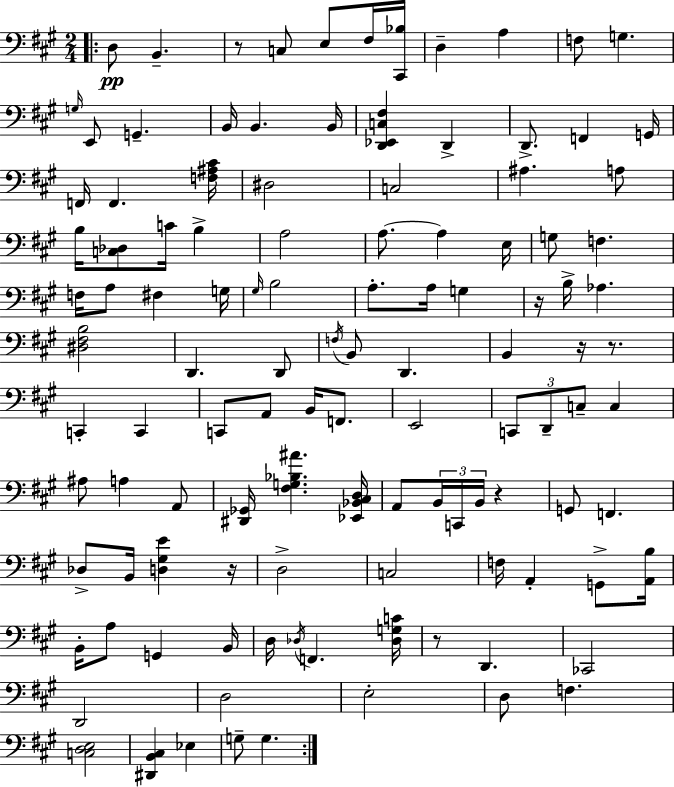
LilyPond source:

{
  \clef bass
  \numericTimeSignature
  \time 2/4
  \key a \major
  \repeat volta 2 { \bar ".|:" d8\pp b,4.-- | r8 c8 e8 fis16 <cis, bes>16 | d4-- a4 | f8 g4. | \break \grace { g16 } e,8 g,4.-- | b,16 b,4. b,16 | <d, ees, c fis>4 d,4-> | d,8.-> f,4 g,16 | \break f,16 f,4. <f ais cis'>16 | dis2 | c2 | ais4. a8 | \break b16 <c des>8 c'16 b4-> | a2 | a8.~ a4 e16 | g8 f4. | \break f16 a8 fis4 g16 | \grace { gis16 } b2 | a8.-. a16 g4 | r16 b16-> aes4. | \break <dis fis b>2 | d,4. d,8 | \acciaccatura { f16 } b,8 d,4. | b,4 r16 r8. | \break c,4-. c,4 | c,8 a,8 b,16 f,8. | e,2 | \tuplet 3/2 { c,8 d,8-- c8-- } c4 | \break ais8 a4 a,8 | <dis, ges,>16 <fis g bes ais'>4. <ees, bes, cis d>16 | a,8 \tuplet 3/2 { b,16 c,16 b,16 } r4 | g,8 f,4. | \break des8-> b,16 <d gis e'>4 r16 | d2-> | c2 | f16 a,4-. g,8-> <a, b>16 | \break b,16-. a8 g,4 b,16 | d16 \acciaccatura { des16 } f,4. <des g c'>16 | r8 d,4. | ces,2 | \break d,2 | d2 | e2-. | d8 f4. | \break <c d e>2 | <dis, b, cis>4 ees4 | g8-- g4. | }
}